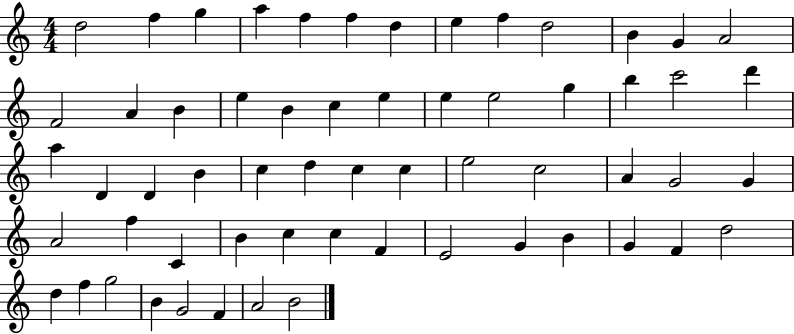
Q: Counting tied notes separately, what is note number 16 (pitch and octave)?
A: B4